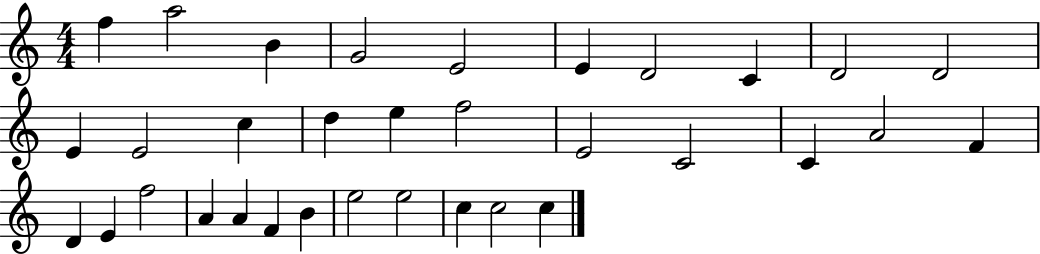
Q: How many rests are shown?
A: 0